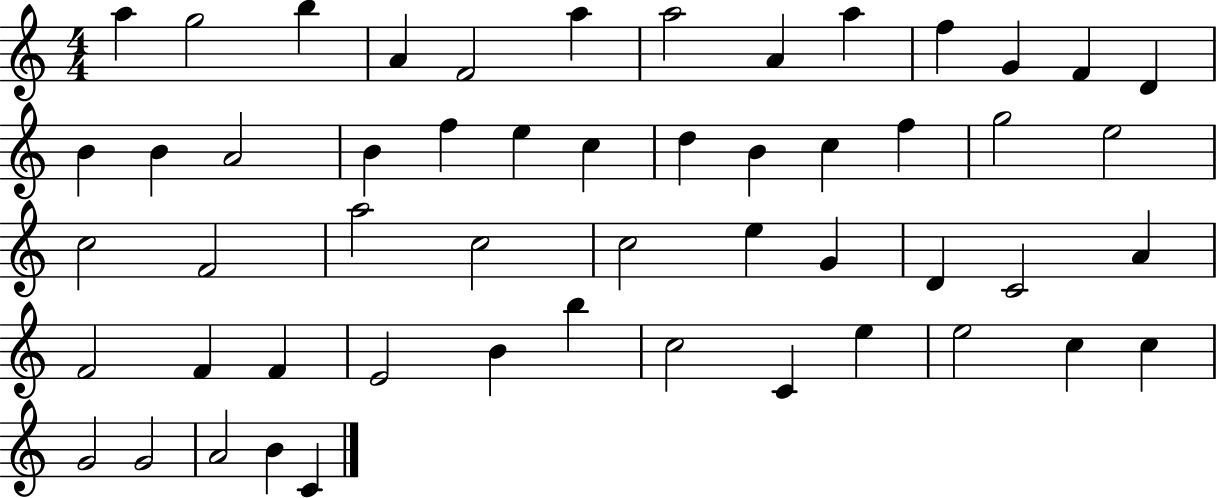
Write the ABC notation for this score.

X:1
T:
M:4/4
L:1/8
K:C
a2 g4 b2 | A2 F4 a2 | a4 A2 a2 | f2 G2 F2 D2 |
B2 B2 A4 | B2 f2 e2 c2 | d2 B2 c2 f2 | g4 e4 |
c4 F4 | a4 c4 | c4 e2 G2 | D2 C4 A2 |
F4 F2 F2 | E4 B2 b2 | c4 C2 e2 | e4 c2 c2 |
G4 G4 | A4 B2 C2 |]